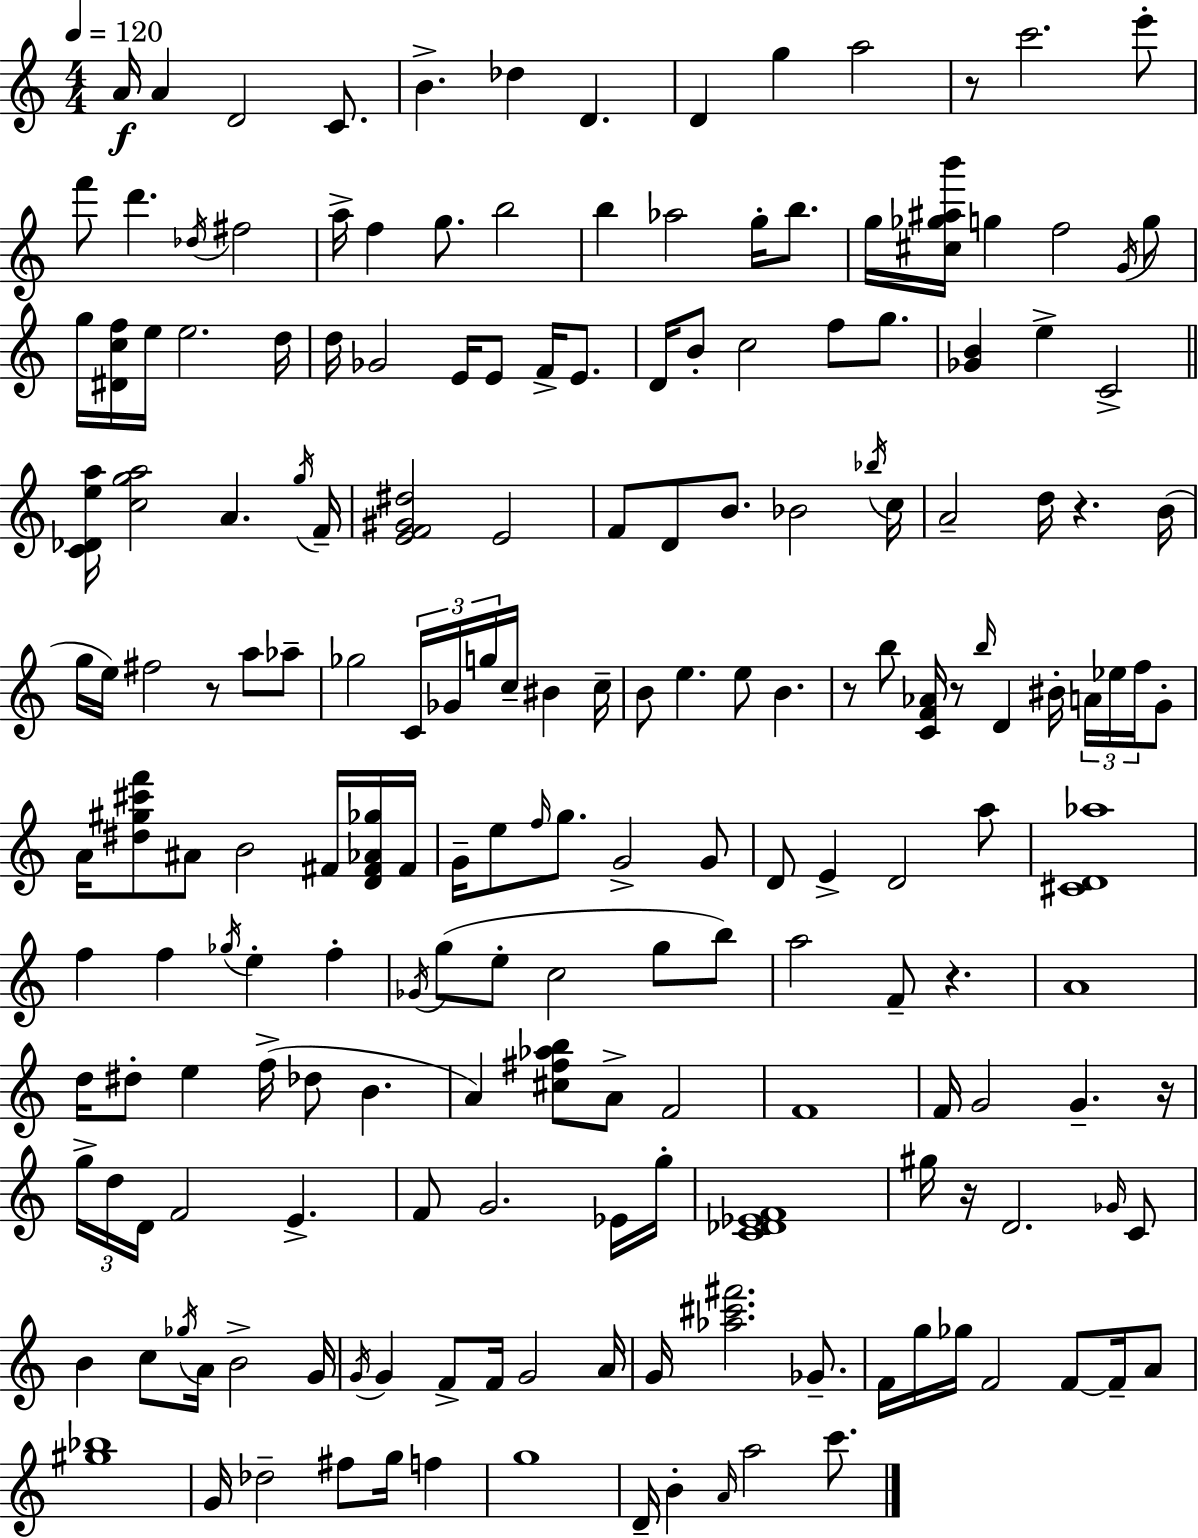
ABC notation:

X:1
T:
M:4/4
L:1/8
Q:1/4=120
K:C
!f!A/2 A2 D4 C3/2 | !accent!B3 _d2 =D3 | D2 g2 a4 | z c'6 .e' |
f' d'3 {/_d/2} ^f4 | !accent!a/2 f2 g3/2 b4 | b2 _a4 .g/2 b3/2 | g/2 [^c_g^ab']/2 =g2 f4 {/=G/2} =g |
g/2 [^Dcf]/2 e/2 e6 =d/2 | d/2 _G4 E/2 E !accent!F/2 E3/2 | D/2 .B c4 f g3/2 | [_GB]2 !accent!e2 !accent!C4 ||
K:Am
[C_Dea]/2 [cga]4 A3 {/g/2} !tenuto!F/2 | [EF^G^d]4 E4 | F D B3/2 _B4 {/_b/2} c/2 | !tenuto!A4 d/2 z3 (B/2 |
g/2 e/2) ^f4 z a !tenuto!_a | _g4 (3C/2 _G/2 =g/2 !tenuto!c/2 ^B2 !tenuto!c/2 | B e3 e B3 | z b [CF_A]/2 z {b/2} D2 .^B/2 (3=A/2 _e/2 f/2 .G |
A/2 [^d^g^c'f'] ^A B4 ^F/2 [=D^F_A_g]/2 ^F/2 | !tenuto!G/2 e {f/2} g3/2 !accent!G4 G | D !accent!E2 D4 a | [^CD_a]8 |
f2 f2 {/_g/2} .e2 .f2 | {/_G/2} (=g .e c4 =g b) | a4 !tenuto!F z3 | A8 |
d/2 .^d e2 (!accent!f/2 _d B3 | A2) [^c^f_ab] !accent!=A =F4 | F8 | F/2 G4 !tenuto!G3 z/2 |
(3!accent!g/2 d/2 D/2 F4 !accent!E3 | F G6 _E/2 .g/2 | [C_D_EF]8 | ^g/2 z/2 D6 {_G/2} C |
B2 c {/_g/2} A/2 !accent!B4 =G/2 | {/G/2} G2 !accent!F F/2 G4 A/2 | G/2 [_a^c'^f']6 !tenuto!_G3/2 | F/2 g/2 _g/2 F4 F- !tenuto!F/2 A |
[^g_b]8 | G/2 !tenuto!_d4 ^f g/2 =f2 | g8 | !tenuto!D/2 .B2 {A/2} a4 c'3/2 |]